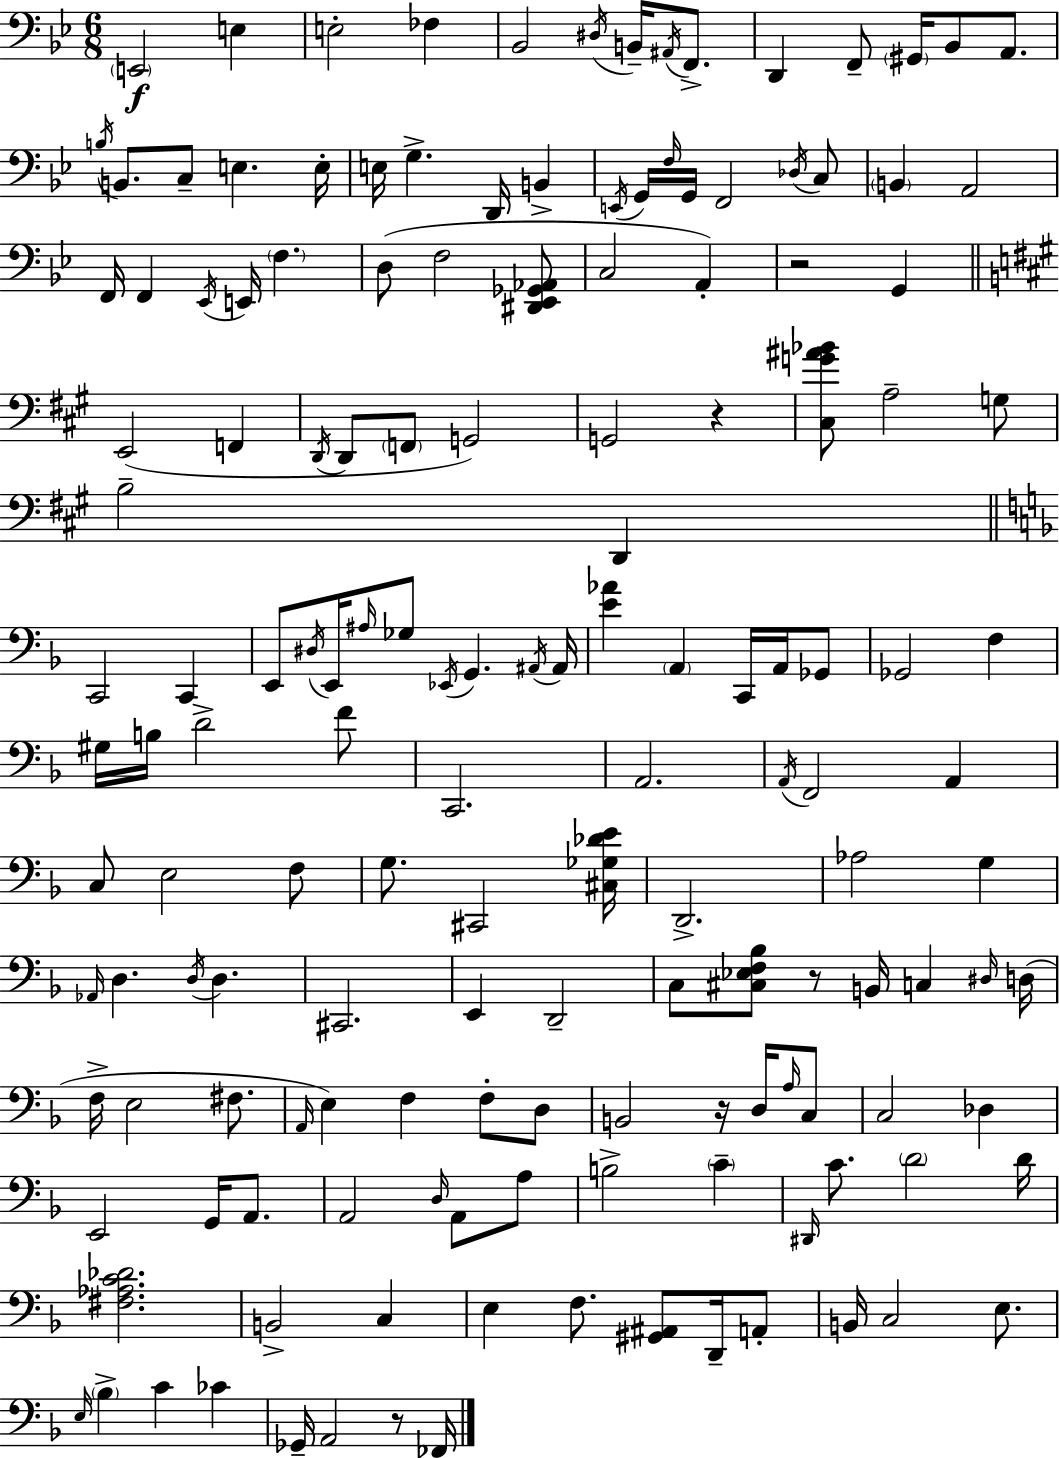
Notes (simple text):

E2/h E3/q E3/h Fb3/q Bb2/h {D#3/s} B2/s {A#2/s} F2/e. D2/q F2/e G#2/s Bb2/e A2/e. {B3/s} B2/e. C3/e E3/q. E3/s E3/s G3/q. D2/s B2/q {E2/s} G2/s {F3/s} G2/s F2/h {Db3/s} C3/e B2/q A2/h F2/s F2/q {Eb2/s} E2/s F3/q. D3/e F3/h [D#2,Eb2,Gb2,Ab2]/e C3/h A2/q R/h G2/q E2/h F2/q {D2/s} D2/e F2/e G2/h G2/h R/q [C#3,G4,A#4,Bb4]/e A3/h G3/e B3/h D2/q C2/h C2/q E2/e {D#3/s} E2/s {A#3/s} Gb3/e {Eb2/s} G2/q. {A#2/s} A#2/s [E4,Ab4]/q A2/q C2/s A2/s Gb2/e Gb2/h F3/q G#3/s B3/s D4/h F4/e C2/h. A2/h. {A2/s} F2/h A2/q C3/e E3/h F3/e G3/e. C#2/h [C#3,Gb3,Db4,E4]/s D2/h. Ab3/h G3/q {Ab2/s} D3/q. {D3/s} D3/q. C#2/h. E2/q D2/h C3/e [C#3,Eb3,F3,Bb3]/e R/e B2/s C3/q {D#3/s} D3/s F3/s E3/h F#3/e. {A2/s} E3/q F3/q F3/e D3/e B2/h R/s D3/s {A3/s} C3/e C3/h Db3/q E2/h G2/s A2/e. A2/h {D3/s} A2/e A3/e B3/h C4/q {D#2/s} C4/e. D4/h D4/s [F#3,Ab3,C4,Db4]/h. B2/h C3/q E3/q F3/e. [G#2,A#2]/e D2/s A2/e B2/s C3/h E3/e. {E3/s} Bb3/q C4/q Cb4/q Gb2/s A2/h R/e Fb2/s